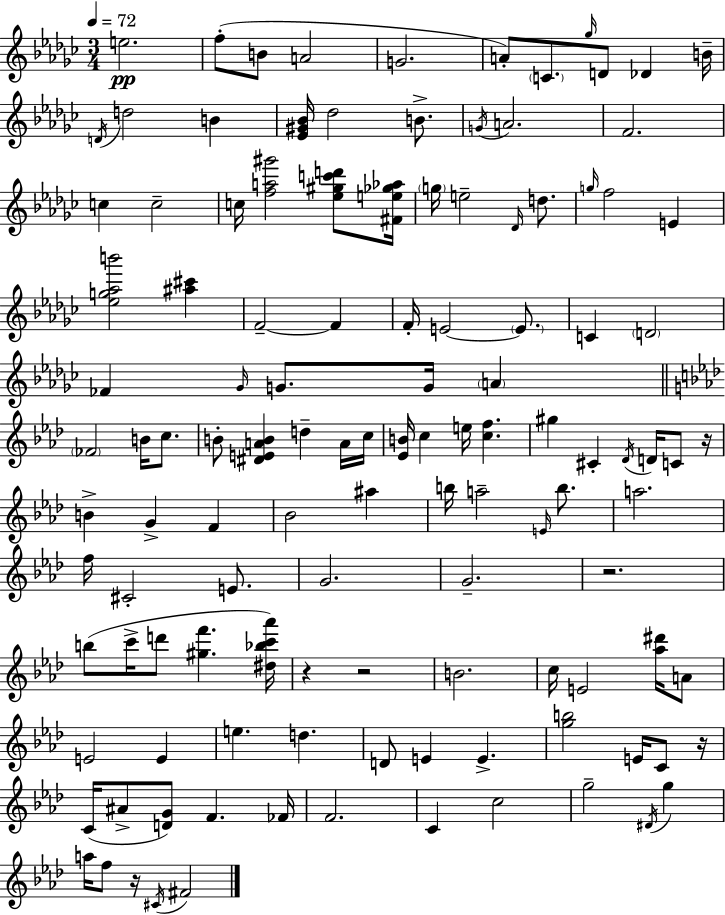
X:1
T:
M:3/4
L:1/8
Q:1/4=72
K:Ebm
!pp!=e6 | (.f =B =A4 | =G6 | .=A) =C3/2 {g/2} =D _D2 !tenuto!=B/2 |
{/=D/2} =d4 =B2 | [E^GB]/2 d4 !accent!=B3/2 | {/=G/2} =A6 | F6 |
=c2 !tenuto!=c4 | =c/2 [f=a^g']4 [e^g=c'=d'] [^F=e_g_a]/2 | =g/2 !tenuto!=e4 {D/2} =d3/2 | {=g/2} f4 =E2 |
[e=ga=b']4 [^a^c']2 | !tenuto!F4- F2 | .F/2 =E4- =E3/2 | =C2 =D4 |
_F2 {G/2} =G3/2 =G/2 =A2 ||
K:Fm
_F4 =B/2 c3/2 | .=B [^D=E=A=B]2 !tenuto!=d2 =A/2 c/2 | [E=B]/2 c2 =e/2 [cf]3 | ^g2 .^C2 {/D/2} =D/2 =C z/2 |
!accent!=B2 !accent!G2 F2 | B4 ^a2 | =b/2 !tenuto!=a4 {=E/2} =b3/2 | =a6 |
f/2 .^C4 =E3/2 | G6 | !tenuto!G6 | z6 |
(=b !accent!c'/2 =d' [^gf']3 [^d_bc'a']/2) | z2 z4 | =B6 | c/2 =E4 [a^d']/2 =A |
=E4 =E2 | =e3 =d3 | =D =E2 !accent!=E3 | [g=b]4 =E/2 C z/2 |
(C/2 !accent!^A [=DG]) F3 _F/2 | F6 | C2 c4 | !tenuto!g4 {/^D/2} g2 |
=a/2 f z/2 {/^C/2} ^F4 |]